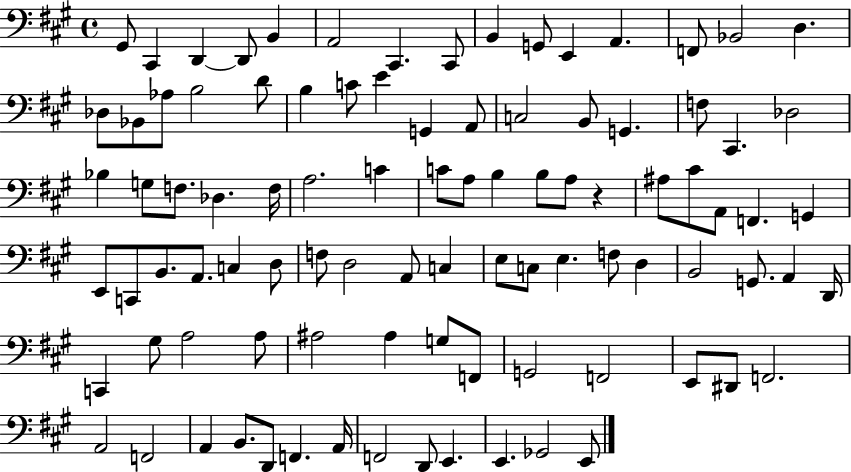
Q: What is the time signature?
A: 4/4